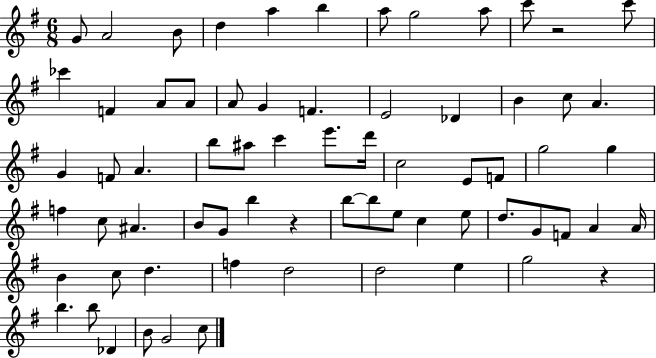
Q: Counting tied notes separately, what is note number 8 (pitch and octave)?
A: G5